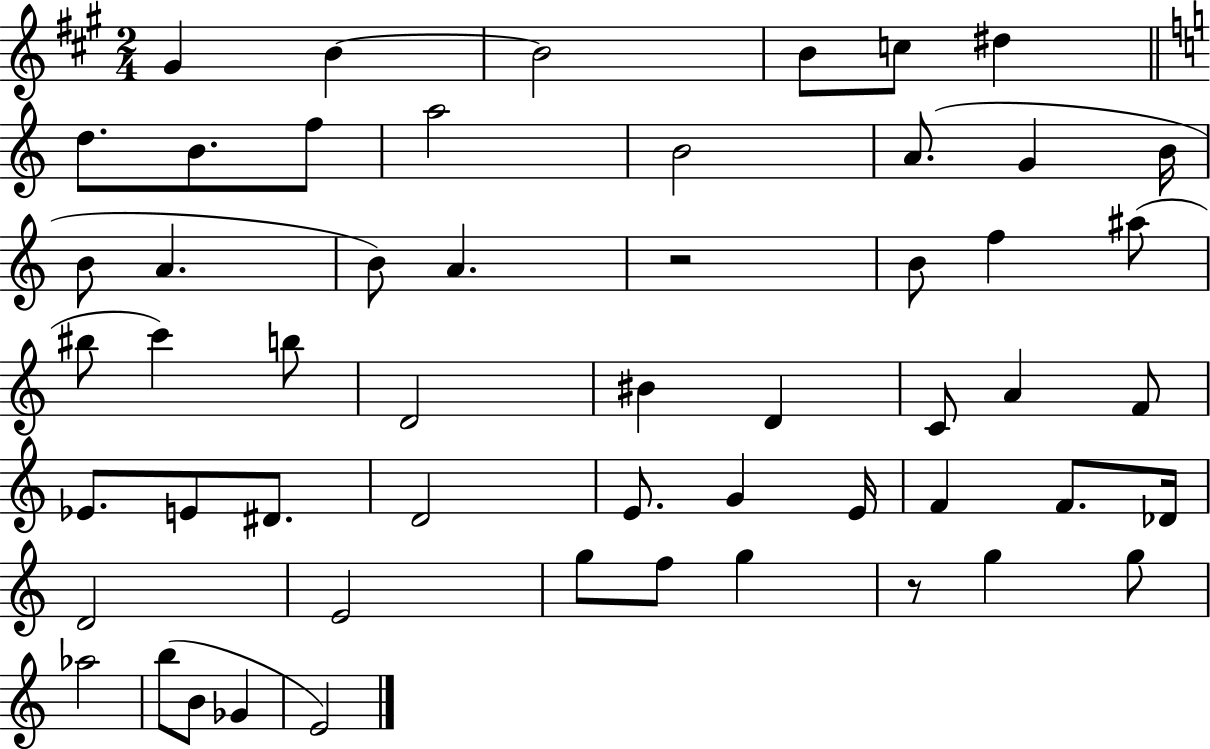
X:1
T:
M:2/4
L:1/8
K:A
G2 B2- | B4 | B =c ^d2 ||
K:C
d3/2 B3/2 f | a4 | B4 | (A3/2 G2 B/2 |
B A3 | B) A3 | z4 | B f2 (^a |
^b c'2) =b | D4 | ^B2 D2 | C A2 F |
_E3/2 =E ^D3/2 | D4 | E3/2 G2 E/2 | F2 F3/2 _D/2 |
D4 | E4 | g f g2 | z g2 g |
_a4 | (b B _G2 | E4) |]